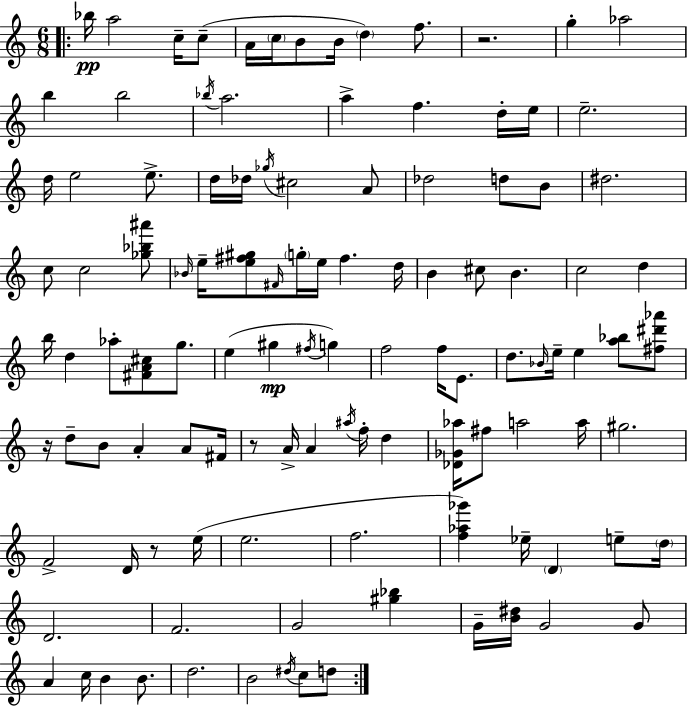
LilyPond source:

{
  \clef treble
  \numericTimeSignature
  \time 6/8
  \key a \minor
  \repeat volta 2 { \bar ".|:" bes''16\pp a''2 c''16-- c''8--( | a'16 \parenthesize c''16 b'8 b'16 \parenthesize d''4) f''8. | r2. | g''4-. aes''2 | \break b''4 b''2 | \acciaccatura { bes''16 } a''2. | a''4-> f''4. d''16-. e''16 | e''2.-- | \break d''16 e''2 e''8.-> | d''16 des''16 \acciaccatura { ges''16 } cis''2 a'8 | des''2 d''8 b'8 | dis''2. | \break c''8 c''2 <ges'' bes'' ais'''>8 | \grace { bes'16 } e''16-- <e'' fis'' gis''>8 \grace { fis'16 } \parenthesize g''16-. e''16 fis''4. d''16 | b'4 cis''8 b'4. | c''2 d''4 | \break b''16 d''4 aes''8-. <fis' a' cis''>8 g''8. | e''4( gis''4\mp \acciaccatura { fis''16 } g''4) | f''2 f''16 e'8. | d''8. \grace { bes'16 } e''16-- e''4 <a'' bes''>8 <fis'' dis''' aes'''>8 | \break r16 d''8-- b'8 a'4-. a'8 fis'16 | r8 a'16-> a'4 \acciaccatura { ais''16 } f''16-. d''4 | <des' ges' aes''>16 fis''8 a''2 a''16 | gis''2. | \break f'2-> d'16 r8 e''16( | e''2. | f''2. | <f'' aes'' ges'''>4) ees''16-- \parenthesize d'4 e''8-- \parenthesize d''16 | \break d'2. | f'2. | g'2 <gis'' bes''>4 | g'16-- <b' dis''>16 g'2 g'8 | \break a'4 c''16 b'4 b'8. | d''2. | b'2 \acciaccatura { dis''16 } c''8 d''8 | }
}